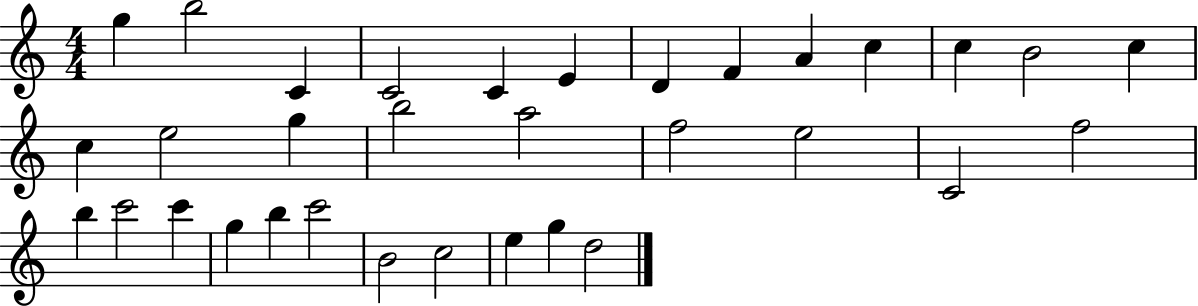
X:1
T:
M:4/4
L:1/8
K:C
g2 b4 C2 | C4 C2 E2 | D2 F2 A2 c2 | c2 B4 c2 |
c2 e4 g2 | b4 a4 | f4 e4 | C4 f4 |
b2 c'4 c'2 | g2 b2 c'4 | B4 c4 | e2 g2 d4 |]